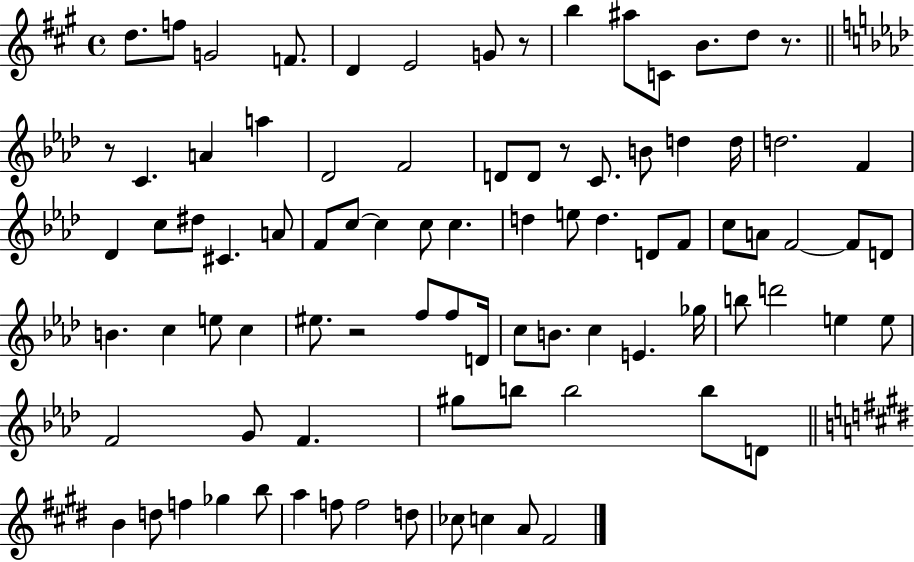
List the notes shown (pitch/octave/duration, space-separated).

D5/e. F5/e G4/h F4/e. D4/q E4/h G4/e R/e B5/q A#5/e C4/e B4/e. D5/e R/e. R/e C4/q. A4/q A5/q Db4/h F4/h D4/e D4/e R/e C4/e. B4/e D5/q D5/s D5/h. F4/q Db4/q C5/e D#5/e C#4/q. A4/e F4/e C5/e C5/q C5/e C5/q. D5/q E5/e D5/q. D4/e F4/e C5/e A4/e F4/h F4/e D4/e B4/q. C5/q E5/e C5/q E#5/e. R/h F5/e F5/e D4/s C5/e B4/e. C5/q E4/q. Gb5/s B5/e D6/h E5/q E5/e F4/h G4/e F4/q. G#5/e B5/e B5/h B5/e D4/e B4/q D5/e F5/q Gb5/q B5/e A5/q F5/e F5/h D5/e Cb5/e C5/q A4/e F#4/h